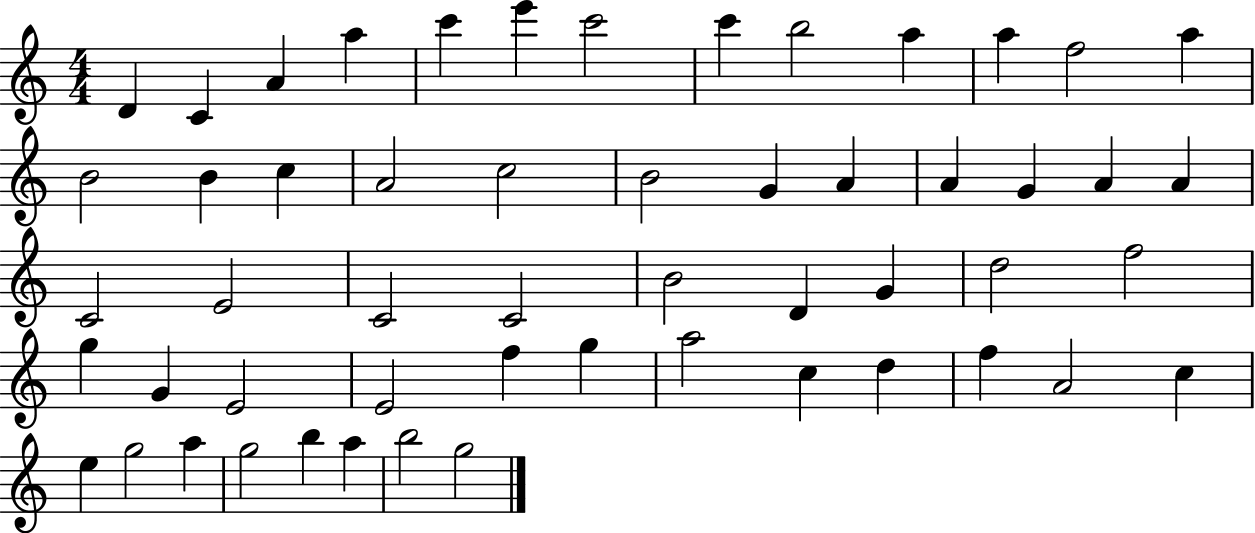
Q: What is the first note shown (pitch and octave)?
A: D4